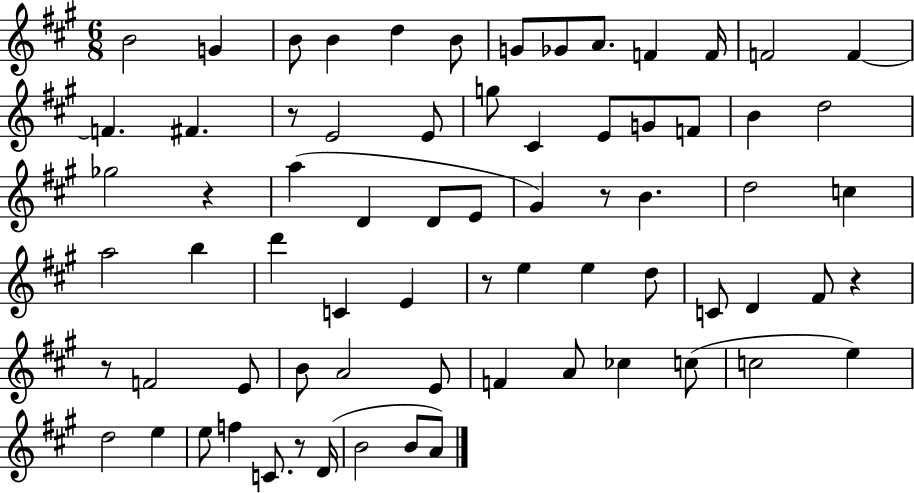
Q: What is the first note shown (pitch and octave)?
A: B4